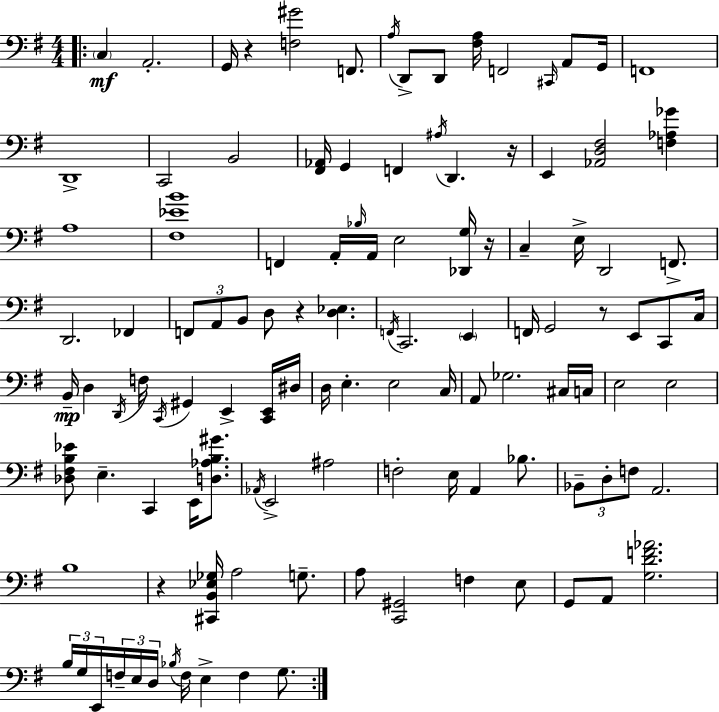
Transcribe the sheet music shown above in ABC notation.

X:1
T:
M:4/4
L:1/8
K:Em clef=bass
|: !mf!C,2 .A,,6 | G,,/2 z2 [=F,^G]4 =F,,3/2 | {/A,/2} !accent!D,, D,, [F,A,]/2 =F,,4 {^C,,/2} A,, G,,/2 | =F,,8 |
!accent!D,,8 | C,,4 B,,4 | [F,,_A,,]/2 G,,2 =F,,2 {/^A,/2} D,,3 z/2 | E,,2 [_A,,D,F,]4 [=F,_A,_G]2 |
A,8 | [F,_EB]8 | =F,,2 .A,,/2 {_B,/2} A,,/2 E,4 [_D,,G,]/2 z/2 | !tenuto!C,2 !accent!E,/2 D,,4 !accent!=F,,3/2 |
D,,6 _F,,2 | (3=F,, A,, B,, D, z2 [D,_E,]3 | {/=F,,/2} C,,6 E,,2 | =F,,/2 G,,4 z E,, C,, C,/2 |
!mp!!tenuto!B,,/2 D,2 {/D,,/2} =F,/2 {/C,,/2} ^G,,2 !accent!E,,2 [C,,E,,]/2 ^D,/2 | D,/2 .E,3 E,4 C,/2 | A,, _G,6 ^C,/2 =C,/2 | E,4 E,4 |
[_D,F,B,_E] !tenuto!=E,3 C,,2 =E,,/2 [=D,_A,B,^G]3/2 | {/_A,,/2} !accent!E,,4 ^A,4 | .=F,4 E,/2 A,,2 _B,3/2 | (3!tenuto!_B,, .D, =F, A,,6 |
B,8 | z2 [^C,,B,,_E,_G,]/2 A,4 !tenuto!=G,3/2 | A, [C,,^G,,]4 =F,2 E, | G,, A,, [G,D=F_A]6 |
(3B,/2 G,/2 E,,/2 (3!tenuto!=F,/2 E,/2 D,/2 {/_B,/2} =F,/2 !accent!E,2 =F,2 G,3/2 :|